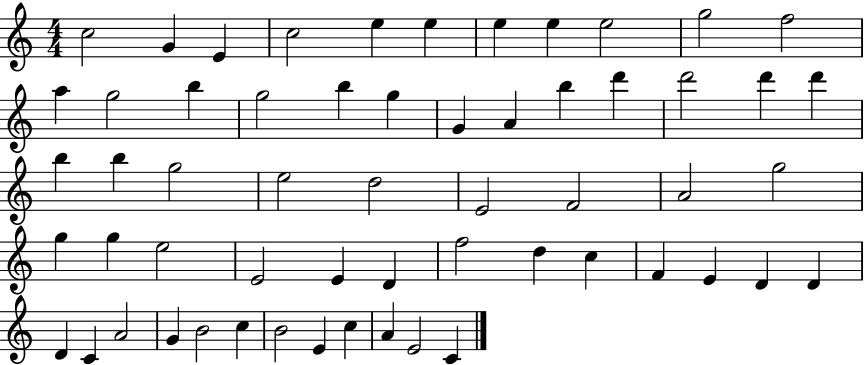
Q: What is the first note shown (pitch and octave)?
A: C5